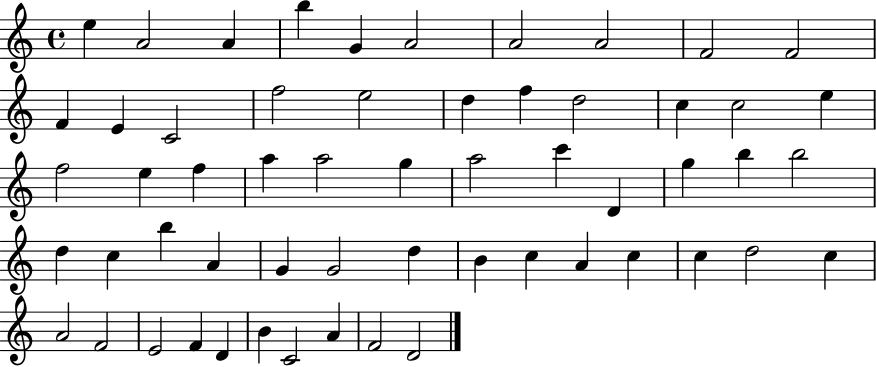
{
  \clef treble
  \time 4/4
  \defaultTimeSignature
  \key c \major
  e''4 a'2 a'4 | b''4 g'4 a'2 | a'2 a'2 | f'2 f'2 | \break f'4 e'4 c'2 | f''2 e''2 | d''4 f''4 d''2 | c''4 c''2 e''4 | \break f''2 e''4 f''4 | a''4 a''2 g''4 | a''2 c'''4 d'4 | g''4 b''4 b''2 | \break d''4 c''4 b''4 a'4 | g'4 g'2 d''4 | b'4 c''4 a'4 c''4 | c''4 d''2 c''4 | \break a'2 f'2 | e'2 f'4 d'4 | b'4 c'2 a'4 | f'2 d'2 | \break \bar "|."
}